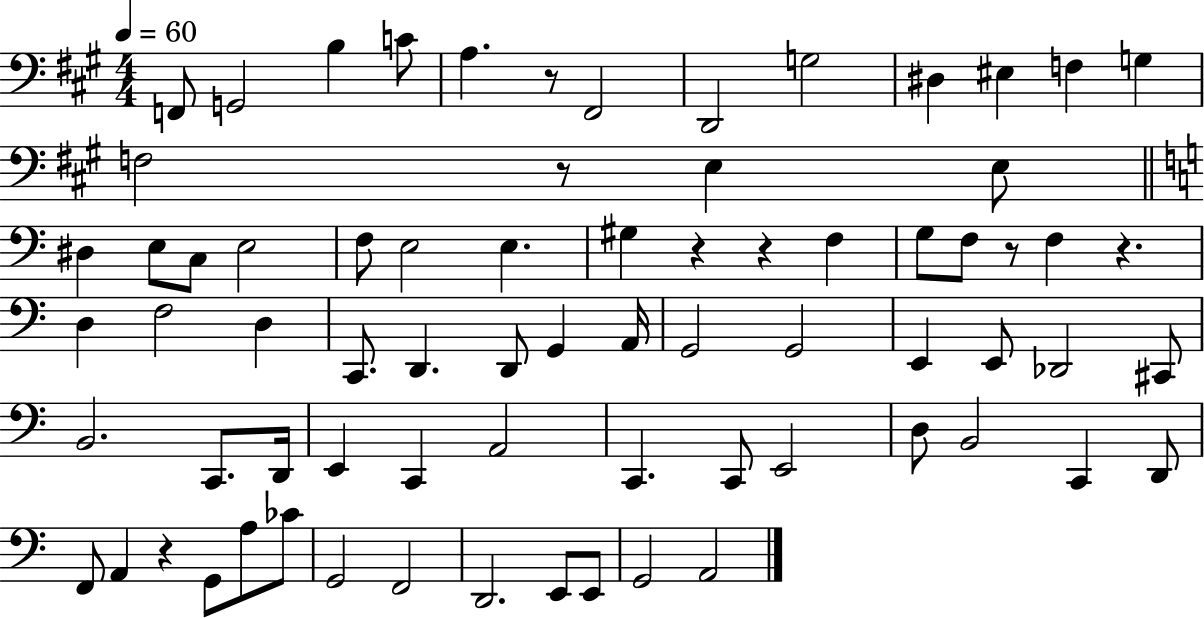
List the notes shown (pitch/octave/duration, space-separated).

F2/e G2/h B3/q C4/e A3/q. R/e F#2/h D2/h G3/h D#3/q E#3/q F3/q G3/q F3/h R/e E3/q E3/e D#3/q E3/e C3/e E3/h F3/e E3/h E3/q. G#3/q R/q R/q F3/q G3/e F3/e R/e F3/q R/q. D3/q F3/h D3/q C2/e. D2/q. D2/e G2/q A2/s G2/h G2/h E2/q E2/e Db2/h C#2/e B2/h. C2/e. D2/s E2/q C2/q A2/h C2/q. C2/e E2/h D3/e B2/h C2/q D2/e F2/e A2/q R/q G2/e A3/e Cb4/e G2/h F2/h D2/h. E2/e E2/e G2/h A2/h